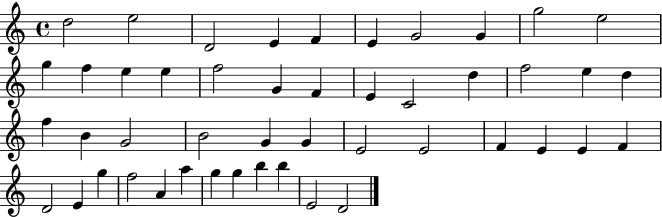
{
  \clef treble
  \time 4/4
  \defaultTimeSignature
  \key c \major
  d''2 e''2 | d'2 e'4 f'4 | e'4 g'2 g'4 | g''2 e''2 | \break g''4 f''4 e''4 e''4 | f''2 g'4 f'4 | e'4 c'2 d''4 | f''2 e''4 d''4 | \break f''4 b'4 g'2 | b'2 g'4 g'4 | e'2 e'2 | f'4 e'4 e'4 f'4 | \break d'2 e'4 g''4 | f''2 a'4 a''4 | g''4 g''4 b''4 b''4 | e'2 d'2 | \break \bar "|."
}